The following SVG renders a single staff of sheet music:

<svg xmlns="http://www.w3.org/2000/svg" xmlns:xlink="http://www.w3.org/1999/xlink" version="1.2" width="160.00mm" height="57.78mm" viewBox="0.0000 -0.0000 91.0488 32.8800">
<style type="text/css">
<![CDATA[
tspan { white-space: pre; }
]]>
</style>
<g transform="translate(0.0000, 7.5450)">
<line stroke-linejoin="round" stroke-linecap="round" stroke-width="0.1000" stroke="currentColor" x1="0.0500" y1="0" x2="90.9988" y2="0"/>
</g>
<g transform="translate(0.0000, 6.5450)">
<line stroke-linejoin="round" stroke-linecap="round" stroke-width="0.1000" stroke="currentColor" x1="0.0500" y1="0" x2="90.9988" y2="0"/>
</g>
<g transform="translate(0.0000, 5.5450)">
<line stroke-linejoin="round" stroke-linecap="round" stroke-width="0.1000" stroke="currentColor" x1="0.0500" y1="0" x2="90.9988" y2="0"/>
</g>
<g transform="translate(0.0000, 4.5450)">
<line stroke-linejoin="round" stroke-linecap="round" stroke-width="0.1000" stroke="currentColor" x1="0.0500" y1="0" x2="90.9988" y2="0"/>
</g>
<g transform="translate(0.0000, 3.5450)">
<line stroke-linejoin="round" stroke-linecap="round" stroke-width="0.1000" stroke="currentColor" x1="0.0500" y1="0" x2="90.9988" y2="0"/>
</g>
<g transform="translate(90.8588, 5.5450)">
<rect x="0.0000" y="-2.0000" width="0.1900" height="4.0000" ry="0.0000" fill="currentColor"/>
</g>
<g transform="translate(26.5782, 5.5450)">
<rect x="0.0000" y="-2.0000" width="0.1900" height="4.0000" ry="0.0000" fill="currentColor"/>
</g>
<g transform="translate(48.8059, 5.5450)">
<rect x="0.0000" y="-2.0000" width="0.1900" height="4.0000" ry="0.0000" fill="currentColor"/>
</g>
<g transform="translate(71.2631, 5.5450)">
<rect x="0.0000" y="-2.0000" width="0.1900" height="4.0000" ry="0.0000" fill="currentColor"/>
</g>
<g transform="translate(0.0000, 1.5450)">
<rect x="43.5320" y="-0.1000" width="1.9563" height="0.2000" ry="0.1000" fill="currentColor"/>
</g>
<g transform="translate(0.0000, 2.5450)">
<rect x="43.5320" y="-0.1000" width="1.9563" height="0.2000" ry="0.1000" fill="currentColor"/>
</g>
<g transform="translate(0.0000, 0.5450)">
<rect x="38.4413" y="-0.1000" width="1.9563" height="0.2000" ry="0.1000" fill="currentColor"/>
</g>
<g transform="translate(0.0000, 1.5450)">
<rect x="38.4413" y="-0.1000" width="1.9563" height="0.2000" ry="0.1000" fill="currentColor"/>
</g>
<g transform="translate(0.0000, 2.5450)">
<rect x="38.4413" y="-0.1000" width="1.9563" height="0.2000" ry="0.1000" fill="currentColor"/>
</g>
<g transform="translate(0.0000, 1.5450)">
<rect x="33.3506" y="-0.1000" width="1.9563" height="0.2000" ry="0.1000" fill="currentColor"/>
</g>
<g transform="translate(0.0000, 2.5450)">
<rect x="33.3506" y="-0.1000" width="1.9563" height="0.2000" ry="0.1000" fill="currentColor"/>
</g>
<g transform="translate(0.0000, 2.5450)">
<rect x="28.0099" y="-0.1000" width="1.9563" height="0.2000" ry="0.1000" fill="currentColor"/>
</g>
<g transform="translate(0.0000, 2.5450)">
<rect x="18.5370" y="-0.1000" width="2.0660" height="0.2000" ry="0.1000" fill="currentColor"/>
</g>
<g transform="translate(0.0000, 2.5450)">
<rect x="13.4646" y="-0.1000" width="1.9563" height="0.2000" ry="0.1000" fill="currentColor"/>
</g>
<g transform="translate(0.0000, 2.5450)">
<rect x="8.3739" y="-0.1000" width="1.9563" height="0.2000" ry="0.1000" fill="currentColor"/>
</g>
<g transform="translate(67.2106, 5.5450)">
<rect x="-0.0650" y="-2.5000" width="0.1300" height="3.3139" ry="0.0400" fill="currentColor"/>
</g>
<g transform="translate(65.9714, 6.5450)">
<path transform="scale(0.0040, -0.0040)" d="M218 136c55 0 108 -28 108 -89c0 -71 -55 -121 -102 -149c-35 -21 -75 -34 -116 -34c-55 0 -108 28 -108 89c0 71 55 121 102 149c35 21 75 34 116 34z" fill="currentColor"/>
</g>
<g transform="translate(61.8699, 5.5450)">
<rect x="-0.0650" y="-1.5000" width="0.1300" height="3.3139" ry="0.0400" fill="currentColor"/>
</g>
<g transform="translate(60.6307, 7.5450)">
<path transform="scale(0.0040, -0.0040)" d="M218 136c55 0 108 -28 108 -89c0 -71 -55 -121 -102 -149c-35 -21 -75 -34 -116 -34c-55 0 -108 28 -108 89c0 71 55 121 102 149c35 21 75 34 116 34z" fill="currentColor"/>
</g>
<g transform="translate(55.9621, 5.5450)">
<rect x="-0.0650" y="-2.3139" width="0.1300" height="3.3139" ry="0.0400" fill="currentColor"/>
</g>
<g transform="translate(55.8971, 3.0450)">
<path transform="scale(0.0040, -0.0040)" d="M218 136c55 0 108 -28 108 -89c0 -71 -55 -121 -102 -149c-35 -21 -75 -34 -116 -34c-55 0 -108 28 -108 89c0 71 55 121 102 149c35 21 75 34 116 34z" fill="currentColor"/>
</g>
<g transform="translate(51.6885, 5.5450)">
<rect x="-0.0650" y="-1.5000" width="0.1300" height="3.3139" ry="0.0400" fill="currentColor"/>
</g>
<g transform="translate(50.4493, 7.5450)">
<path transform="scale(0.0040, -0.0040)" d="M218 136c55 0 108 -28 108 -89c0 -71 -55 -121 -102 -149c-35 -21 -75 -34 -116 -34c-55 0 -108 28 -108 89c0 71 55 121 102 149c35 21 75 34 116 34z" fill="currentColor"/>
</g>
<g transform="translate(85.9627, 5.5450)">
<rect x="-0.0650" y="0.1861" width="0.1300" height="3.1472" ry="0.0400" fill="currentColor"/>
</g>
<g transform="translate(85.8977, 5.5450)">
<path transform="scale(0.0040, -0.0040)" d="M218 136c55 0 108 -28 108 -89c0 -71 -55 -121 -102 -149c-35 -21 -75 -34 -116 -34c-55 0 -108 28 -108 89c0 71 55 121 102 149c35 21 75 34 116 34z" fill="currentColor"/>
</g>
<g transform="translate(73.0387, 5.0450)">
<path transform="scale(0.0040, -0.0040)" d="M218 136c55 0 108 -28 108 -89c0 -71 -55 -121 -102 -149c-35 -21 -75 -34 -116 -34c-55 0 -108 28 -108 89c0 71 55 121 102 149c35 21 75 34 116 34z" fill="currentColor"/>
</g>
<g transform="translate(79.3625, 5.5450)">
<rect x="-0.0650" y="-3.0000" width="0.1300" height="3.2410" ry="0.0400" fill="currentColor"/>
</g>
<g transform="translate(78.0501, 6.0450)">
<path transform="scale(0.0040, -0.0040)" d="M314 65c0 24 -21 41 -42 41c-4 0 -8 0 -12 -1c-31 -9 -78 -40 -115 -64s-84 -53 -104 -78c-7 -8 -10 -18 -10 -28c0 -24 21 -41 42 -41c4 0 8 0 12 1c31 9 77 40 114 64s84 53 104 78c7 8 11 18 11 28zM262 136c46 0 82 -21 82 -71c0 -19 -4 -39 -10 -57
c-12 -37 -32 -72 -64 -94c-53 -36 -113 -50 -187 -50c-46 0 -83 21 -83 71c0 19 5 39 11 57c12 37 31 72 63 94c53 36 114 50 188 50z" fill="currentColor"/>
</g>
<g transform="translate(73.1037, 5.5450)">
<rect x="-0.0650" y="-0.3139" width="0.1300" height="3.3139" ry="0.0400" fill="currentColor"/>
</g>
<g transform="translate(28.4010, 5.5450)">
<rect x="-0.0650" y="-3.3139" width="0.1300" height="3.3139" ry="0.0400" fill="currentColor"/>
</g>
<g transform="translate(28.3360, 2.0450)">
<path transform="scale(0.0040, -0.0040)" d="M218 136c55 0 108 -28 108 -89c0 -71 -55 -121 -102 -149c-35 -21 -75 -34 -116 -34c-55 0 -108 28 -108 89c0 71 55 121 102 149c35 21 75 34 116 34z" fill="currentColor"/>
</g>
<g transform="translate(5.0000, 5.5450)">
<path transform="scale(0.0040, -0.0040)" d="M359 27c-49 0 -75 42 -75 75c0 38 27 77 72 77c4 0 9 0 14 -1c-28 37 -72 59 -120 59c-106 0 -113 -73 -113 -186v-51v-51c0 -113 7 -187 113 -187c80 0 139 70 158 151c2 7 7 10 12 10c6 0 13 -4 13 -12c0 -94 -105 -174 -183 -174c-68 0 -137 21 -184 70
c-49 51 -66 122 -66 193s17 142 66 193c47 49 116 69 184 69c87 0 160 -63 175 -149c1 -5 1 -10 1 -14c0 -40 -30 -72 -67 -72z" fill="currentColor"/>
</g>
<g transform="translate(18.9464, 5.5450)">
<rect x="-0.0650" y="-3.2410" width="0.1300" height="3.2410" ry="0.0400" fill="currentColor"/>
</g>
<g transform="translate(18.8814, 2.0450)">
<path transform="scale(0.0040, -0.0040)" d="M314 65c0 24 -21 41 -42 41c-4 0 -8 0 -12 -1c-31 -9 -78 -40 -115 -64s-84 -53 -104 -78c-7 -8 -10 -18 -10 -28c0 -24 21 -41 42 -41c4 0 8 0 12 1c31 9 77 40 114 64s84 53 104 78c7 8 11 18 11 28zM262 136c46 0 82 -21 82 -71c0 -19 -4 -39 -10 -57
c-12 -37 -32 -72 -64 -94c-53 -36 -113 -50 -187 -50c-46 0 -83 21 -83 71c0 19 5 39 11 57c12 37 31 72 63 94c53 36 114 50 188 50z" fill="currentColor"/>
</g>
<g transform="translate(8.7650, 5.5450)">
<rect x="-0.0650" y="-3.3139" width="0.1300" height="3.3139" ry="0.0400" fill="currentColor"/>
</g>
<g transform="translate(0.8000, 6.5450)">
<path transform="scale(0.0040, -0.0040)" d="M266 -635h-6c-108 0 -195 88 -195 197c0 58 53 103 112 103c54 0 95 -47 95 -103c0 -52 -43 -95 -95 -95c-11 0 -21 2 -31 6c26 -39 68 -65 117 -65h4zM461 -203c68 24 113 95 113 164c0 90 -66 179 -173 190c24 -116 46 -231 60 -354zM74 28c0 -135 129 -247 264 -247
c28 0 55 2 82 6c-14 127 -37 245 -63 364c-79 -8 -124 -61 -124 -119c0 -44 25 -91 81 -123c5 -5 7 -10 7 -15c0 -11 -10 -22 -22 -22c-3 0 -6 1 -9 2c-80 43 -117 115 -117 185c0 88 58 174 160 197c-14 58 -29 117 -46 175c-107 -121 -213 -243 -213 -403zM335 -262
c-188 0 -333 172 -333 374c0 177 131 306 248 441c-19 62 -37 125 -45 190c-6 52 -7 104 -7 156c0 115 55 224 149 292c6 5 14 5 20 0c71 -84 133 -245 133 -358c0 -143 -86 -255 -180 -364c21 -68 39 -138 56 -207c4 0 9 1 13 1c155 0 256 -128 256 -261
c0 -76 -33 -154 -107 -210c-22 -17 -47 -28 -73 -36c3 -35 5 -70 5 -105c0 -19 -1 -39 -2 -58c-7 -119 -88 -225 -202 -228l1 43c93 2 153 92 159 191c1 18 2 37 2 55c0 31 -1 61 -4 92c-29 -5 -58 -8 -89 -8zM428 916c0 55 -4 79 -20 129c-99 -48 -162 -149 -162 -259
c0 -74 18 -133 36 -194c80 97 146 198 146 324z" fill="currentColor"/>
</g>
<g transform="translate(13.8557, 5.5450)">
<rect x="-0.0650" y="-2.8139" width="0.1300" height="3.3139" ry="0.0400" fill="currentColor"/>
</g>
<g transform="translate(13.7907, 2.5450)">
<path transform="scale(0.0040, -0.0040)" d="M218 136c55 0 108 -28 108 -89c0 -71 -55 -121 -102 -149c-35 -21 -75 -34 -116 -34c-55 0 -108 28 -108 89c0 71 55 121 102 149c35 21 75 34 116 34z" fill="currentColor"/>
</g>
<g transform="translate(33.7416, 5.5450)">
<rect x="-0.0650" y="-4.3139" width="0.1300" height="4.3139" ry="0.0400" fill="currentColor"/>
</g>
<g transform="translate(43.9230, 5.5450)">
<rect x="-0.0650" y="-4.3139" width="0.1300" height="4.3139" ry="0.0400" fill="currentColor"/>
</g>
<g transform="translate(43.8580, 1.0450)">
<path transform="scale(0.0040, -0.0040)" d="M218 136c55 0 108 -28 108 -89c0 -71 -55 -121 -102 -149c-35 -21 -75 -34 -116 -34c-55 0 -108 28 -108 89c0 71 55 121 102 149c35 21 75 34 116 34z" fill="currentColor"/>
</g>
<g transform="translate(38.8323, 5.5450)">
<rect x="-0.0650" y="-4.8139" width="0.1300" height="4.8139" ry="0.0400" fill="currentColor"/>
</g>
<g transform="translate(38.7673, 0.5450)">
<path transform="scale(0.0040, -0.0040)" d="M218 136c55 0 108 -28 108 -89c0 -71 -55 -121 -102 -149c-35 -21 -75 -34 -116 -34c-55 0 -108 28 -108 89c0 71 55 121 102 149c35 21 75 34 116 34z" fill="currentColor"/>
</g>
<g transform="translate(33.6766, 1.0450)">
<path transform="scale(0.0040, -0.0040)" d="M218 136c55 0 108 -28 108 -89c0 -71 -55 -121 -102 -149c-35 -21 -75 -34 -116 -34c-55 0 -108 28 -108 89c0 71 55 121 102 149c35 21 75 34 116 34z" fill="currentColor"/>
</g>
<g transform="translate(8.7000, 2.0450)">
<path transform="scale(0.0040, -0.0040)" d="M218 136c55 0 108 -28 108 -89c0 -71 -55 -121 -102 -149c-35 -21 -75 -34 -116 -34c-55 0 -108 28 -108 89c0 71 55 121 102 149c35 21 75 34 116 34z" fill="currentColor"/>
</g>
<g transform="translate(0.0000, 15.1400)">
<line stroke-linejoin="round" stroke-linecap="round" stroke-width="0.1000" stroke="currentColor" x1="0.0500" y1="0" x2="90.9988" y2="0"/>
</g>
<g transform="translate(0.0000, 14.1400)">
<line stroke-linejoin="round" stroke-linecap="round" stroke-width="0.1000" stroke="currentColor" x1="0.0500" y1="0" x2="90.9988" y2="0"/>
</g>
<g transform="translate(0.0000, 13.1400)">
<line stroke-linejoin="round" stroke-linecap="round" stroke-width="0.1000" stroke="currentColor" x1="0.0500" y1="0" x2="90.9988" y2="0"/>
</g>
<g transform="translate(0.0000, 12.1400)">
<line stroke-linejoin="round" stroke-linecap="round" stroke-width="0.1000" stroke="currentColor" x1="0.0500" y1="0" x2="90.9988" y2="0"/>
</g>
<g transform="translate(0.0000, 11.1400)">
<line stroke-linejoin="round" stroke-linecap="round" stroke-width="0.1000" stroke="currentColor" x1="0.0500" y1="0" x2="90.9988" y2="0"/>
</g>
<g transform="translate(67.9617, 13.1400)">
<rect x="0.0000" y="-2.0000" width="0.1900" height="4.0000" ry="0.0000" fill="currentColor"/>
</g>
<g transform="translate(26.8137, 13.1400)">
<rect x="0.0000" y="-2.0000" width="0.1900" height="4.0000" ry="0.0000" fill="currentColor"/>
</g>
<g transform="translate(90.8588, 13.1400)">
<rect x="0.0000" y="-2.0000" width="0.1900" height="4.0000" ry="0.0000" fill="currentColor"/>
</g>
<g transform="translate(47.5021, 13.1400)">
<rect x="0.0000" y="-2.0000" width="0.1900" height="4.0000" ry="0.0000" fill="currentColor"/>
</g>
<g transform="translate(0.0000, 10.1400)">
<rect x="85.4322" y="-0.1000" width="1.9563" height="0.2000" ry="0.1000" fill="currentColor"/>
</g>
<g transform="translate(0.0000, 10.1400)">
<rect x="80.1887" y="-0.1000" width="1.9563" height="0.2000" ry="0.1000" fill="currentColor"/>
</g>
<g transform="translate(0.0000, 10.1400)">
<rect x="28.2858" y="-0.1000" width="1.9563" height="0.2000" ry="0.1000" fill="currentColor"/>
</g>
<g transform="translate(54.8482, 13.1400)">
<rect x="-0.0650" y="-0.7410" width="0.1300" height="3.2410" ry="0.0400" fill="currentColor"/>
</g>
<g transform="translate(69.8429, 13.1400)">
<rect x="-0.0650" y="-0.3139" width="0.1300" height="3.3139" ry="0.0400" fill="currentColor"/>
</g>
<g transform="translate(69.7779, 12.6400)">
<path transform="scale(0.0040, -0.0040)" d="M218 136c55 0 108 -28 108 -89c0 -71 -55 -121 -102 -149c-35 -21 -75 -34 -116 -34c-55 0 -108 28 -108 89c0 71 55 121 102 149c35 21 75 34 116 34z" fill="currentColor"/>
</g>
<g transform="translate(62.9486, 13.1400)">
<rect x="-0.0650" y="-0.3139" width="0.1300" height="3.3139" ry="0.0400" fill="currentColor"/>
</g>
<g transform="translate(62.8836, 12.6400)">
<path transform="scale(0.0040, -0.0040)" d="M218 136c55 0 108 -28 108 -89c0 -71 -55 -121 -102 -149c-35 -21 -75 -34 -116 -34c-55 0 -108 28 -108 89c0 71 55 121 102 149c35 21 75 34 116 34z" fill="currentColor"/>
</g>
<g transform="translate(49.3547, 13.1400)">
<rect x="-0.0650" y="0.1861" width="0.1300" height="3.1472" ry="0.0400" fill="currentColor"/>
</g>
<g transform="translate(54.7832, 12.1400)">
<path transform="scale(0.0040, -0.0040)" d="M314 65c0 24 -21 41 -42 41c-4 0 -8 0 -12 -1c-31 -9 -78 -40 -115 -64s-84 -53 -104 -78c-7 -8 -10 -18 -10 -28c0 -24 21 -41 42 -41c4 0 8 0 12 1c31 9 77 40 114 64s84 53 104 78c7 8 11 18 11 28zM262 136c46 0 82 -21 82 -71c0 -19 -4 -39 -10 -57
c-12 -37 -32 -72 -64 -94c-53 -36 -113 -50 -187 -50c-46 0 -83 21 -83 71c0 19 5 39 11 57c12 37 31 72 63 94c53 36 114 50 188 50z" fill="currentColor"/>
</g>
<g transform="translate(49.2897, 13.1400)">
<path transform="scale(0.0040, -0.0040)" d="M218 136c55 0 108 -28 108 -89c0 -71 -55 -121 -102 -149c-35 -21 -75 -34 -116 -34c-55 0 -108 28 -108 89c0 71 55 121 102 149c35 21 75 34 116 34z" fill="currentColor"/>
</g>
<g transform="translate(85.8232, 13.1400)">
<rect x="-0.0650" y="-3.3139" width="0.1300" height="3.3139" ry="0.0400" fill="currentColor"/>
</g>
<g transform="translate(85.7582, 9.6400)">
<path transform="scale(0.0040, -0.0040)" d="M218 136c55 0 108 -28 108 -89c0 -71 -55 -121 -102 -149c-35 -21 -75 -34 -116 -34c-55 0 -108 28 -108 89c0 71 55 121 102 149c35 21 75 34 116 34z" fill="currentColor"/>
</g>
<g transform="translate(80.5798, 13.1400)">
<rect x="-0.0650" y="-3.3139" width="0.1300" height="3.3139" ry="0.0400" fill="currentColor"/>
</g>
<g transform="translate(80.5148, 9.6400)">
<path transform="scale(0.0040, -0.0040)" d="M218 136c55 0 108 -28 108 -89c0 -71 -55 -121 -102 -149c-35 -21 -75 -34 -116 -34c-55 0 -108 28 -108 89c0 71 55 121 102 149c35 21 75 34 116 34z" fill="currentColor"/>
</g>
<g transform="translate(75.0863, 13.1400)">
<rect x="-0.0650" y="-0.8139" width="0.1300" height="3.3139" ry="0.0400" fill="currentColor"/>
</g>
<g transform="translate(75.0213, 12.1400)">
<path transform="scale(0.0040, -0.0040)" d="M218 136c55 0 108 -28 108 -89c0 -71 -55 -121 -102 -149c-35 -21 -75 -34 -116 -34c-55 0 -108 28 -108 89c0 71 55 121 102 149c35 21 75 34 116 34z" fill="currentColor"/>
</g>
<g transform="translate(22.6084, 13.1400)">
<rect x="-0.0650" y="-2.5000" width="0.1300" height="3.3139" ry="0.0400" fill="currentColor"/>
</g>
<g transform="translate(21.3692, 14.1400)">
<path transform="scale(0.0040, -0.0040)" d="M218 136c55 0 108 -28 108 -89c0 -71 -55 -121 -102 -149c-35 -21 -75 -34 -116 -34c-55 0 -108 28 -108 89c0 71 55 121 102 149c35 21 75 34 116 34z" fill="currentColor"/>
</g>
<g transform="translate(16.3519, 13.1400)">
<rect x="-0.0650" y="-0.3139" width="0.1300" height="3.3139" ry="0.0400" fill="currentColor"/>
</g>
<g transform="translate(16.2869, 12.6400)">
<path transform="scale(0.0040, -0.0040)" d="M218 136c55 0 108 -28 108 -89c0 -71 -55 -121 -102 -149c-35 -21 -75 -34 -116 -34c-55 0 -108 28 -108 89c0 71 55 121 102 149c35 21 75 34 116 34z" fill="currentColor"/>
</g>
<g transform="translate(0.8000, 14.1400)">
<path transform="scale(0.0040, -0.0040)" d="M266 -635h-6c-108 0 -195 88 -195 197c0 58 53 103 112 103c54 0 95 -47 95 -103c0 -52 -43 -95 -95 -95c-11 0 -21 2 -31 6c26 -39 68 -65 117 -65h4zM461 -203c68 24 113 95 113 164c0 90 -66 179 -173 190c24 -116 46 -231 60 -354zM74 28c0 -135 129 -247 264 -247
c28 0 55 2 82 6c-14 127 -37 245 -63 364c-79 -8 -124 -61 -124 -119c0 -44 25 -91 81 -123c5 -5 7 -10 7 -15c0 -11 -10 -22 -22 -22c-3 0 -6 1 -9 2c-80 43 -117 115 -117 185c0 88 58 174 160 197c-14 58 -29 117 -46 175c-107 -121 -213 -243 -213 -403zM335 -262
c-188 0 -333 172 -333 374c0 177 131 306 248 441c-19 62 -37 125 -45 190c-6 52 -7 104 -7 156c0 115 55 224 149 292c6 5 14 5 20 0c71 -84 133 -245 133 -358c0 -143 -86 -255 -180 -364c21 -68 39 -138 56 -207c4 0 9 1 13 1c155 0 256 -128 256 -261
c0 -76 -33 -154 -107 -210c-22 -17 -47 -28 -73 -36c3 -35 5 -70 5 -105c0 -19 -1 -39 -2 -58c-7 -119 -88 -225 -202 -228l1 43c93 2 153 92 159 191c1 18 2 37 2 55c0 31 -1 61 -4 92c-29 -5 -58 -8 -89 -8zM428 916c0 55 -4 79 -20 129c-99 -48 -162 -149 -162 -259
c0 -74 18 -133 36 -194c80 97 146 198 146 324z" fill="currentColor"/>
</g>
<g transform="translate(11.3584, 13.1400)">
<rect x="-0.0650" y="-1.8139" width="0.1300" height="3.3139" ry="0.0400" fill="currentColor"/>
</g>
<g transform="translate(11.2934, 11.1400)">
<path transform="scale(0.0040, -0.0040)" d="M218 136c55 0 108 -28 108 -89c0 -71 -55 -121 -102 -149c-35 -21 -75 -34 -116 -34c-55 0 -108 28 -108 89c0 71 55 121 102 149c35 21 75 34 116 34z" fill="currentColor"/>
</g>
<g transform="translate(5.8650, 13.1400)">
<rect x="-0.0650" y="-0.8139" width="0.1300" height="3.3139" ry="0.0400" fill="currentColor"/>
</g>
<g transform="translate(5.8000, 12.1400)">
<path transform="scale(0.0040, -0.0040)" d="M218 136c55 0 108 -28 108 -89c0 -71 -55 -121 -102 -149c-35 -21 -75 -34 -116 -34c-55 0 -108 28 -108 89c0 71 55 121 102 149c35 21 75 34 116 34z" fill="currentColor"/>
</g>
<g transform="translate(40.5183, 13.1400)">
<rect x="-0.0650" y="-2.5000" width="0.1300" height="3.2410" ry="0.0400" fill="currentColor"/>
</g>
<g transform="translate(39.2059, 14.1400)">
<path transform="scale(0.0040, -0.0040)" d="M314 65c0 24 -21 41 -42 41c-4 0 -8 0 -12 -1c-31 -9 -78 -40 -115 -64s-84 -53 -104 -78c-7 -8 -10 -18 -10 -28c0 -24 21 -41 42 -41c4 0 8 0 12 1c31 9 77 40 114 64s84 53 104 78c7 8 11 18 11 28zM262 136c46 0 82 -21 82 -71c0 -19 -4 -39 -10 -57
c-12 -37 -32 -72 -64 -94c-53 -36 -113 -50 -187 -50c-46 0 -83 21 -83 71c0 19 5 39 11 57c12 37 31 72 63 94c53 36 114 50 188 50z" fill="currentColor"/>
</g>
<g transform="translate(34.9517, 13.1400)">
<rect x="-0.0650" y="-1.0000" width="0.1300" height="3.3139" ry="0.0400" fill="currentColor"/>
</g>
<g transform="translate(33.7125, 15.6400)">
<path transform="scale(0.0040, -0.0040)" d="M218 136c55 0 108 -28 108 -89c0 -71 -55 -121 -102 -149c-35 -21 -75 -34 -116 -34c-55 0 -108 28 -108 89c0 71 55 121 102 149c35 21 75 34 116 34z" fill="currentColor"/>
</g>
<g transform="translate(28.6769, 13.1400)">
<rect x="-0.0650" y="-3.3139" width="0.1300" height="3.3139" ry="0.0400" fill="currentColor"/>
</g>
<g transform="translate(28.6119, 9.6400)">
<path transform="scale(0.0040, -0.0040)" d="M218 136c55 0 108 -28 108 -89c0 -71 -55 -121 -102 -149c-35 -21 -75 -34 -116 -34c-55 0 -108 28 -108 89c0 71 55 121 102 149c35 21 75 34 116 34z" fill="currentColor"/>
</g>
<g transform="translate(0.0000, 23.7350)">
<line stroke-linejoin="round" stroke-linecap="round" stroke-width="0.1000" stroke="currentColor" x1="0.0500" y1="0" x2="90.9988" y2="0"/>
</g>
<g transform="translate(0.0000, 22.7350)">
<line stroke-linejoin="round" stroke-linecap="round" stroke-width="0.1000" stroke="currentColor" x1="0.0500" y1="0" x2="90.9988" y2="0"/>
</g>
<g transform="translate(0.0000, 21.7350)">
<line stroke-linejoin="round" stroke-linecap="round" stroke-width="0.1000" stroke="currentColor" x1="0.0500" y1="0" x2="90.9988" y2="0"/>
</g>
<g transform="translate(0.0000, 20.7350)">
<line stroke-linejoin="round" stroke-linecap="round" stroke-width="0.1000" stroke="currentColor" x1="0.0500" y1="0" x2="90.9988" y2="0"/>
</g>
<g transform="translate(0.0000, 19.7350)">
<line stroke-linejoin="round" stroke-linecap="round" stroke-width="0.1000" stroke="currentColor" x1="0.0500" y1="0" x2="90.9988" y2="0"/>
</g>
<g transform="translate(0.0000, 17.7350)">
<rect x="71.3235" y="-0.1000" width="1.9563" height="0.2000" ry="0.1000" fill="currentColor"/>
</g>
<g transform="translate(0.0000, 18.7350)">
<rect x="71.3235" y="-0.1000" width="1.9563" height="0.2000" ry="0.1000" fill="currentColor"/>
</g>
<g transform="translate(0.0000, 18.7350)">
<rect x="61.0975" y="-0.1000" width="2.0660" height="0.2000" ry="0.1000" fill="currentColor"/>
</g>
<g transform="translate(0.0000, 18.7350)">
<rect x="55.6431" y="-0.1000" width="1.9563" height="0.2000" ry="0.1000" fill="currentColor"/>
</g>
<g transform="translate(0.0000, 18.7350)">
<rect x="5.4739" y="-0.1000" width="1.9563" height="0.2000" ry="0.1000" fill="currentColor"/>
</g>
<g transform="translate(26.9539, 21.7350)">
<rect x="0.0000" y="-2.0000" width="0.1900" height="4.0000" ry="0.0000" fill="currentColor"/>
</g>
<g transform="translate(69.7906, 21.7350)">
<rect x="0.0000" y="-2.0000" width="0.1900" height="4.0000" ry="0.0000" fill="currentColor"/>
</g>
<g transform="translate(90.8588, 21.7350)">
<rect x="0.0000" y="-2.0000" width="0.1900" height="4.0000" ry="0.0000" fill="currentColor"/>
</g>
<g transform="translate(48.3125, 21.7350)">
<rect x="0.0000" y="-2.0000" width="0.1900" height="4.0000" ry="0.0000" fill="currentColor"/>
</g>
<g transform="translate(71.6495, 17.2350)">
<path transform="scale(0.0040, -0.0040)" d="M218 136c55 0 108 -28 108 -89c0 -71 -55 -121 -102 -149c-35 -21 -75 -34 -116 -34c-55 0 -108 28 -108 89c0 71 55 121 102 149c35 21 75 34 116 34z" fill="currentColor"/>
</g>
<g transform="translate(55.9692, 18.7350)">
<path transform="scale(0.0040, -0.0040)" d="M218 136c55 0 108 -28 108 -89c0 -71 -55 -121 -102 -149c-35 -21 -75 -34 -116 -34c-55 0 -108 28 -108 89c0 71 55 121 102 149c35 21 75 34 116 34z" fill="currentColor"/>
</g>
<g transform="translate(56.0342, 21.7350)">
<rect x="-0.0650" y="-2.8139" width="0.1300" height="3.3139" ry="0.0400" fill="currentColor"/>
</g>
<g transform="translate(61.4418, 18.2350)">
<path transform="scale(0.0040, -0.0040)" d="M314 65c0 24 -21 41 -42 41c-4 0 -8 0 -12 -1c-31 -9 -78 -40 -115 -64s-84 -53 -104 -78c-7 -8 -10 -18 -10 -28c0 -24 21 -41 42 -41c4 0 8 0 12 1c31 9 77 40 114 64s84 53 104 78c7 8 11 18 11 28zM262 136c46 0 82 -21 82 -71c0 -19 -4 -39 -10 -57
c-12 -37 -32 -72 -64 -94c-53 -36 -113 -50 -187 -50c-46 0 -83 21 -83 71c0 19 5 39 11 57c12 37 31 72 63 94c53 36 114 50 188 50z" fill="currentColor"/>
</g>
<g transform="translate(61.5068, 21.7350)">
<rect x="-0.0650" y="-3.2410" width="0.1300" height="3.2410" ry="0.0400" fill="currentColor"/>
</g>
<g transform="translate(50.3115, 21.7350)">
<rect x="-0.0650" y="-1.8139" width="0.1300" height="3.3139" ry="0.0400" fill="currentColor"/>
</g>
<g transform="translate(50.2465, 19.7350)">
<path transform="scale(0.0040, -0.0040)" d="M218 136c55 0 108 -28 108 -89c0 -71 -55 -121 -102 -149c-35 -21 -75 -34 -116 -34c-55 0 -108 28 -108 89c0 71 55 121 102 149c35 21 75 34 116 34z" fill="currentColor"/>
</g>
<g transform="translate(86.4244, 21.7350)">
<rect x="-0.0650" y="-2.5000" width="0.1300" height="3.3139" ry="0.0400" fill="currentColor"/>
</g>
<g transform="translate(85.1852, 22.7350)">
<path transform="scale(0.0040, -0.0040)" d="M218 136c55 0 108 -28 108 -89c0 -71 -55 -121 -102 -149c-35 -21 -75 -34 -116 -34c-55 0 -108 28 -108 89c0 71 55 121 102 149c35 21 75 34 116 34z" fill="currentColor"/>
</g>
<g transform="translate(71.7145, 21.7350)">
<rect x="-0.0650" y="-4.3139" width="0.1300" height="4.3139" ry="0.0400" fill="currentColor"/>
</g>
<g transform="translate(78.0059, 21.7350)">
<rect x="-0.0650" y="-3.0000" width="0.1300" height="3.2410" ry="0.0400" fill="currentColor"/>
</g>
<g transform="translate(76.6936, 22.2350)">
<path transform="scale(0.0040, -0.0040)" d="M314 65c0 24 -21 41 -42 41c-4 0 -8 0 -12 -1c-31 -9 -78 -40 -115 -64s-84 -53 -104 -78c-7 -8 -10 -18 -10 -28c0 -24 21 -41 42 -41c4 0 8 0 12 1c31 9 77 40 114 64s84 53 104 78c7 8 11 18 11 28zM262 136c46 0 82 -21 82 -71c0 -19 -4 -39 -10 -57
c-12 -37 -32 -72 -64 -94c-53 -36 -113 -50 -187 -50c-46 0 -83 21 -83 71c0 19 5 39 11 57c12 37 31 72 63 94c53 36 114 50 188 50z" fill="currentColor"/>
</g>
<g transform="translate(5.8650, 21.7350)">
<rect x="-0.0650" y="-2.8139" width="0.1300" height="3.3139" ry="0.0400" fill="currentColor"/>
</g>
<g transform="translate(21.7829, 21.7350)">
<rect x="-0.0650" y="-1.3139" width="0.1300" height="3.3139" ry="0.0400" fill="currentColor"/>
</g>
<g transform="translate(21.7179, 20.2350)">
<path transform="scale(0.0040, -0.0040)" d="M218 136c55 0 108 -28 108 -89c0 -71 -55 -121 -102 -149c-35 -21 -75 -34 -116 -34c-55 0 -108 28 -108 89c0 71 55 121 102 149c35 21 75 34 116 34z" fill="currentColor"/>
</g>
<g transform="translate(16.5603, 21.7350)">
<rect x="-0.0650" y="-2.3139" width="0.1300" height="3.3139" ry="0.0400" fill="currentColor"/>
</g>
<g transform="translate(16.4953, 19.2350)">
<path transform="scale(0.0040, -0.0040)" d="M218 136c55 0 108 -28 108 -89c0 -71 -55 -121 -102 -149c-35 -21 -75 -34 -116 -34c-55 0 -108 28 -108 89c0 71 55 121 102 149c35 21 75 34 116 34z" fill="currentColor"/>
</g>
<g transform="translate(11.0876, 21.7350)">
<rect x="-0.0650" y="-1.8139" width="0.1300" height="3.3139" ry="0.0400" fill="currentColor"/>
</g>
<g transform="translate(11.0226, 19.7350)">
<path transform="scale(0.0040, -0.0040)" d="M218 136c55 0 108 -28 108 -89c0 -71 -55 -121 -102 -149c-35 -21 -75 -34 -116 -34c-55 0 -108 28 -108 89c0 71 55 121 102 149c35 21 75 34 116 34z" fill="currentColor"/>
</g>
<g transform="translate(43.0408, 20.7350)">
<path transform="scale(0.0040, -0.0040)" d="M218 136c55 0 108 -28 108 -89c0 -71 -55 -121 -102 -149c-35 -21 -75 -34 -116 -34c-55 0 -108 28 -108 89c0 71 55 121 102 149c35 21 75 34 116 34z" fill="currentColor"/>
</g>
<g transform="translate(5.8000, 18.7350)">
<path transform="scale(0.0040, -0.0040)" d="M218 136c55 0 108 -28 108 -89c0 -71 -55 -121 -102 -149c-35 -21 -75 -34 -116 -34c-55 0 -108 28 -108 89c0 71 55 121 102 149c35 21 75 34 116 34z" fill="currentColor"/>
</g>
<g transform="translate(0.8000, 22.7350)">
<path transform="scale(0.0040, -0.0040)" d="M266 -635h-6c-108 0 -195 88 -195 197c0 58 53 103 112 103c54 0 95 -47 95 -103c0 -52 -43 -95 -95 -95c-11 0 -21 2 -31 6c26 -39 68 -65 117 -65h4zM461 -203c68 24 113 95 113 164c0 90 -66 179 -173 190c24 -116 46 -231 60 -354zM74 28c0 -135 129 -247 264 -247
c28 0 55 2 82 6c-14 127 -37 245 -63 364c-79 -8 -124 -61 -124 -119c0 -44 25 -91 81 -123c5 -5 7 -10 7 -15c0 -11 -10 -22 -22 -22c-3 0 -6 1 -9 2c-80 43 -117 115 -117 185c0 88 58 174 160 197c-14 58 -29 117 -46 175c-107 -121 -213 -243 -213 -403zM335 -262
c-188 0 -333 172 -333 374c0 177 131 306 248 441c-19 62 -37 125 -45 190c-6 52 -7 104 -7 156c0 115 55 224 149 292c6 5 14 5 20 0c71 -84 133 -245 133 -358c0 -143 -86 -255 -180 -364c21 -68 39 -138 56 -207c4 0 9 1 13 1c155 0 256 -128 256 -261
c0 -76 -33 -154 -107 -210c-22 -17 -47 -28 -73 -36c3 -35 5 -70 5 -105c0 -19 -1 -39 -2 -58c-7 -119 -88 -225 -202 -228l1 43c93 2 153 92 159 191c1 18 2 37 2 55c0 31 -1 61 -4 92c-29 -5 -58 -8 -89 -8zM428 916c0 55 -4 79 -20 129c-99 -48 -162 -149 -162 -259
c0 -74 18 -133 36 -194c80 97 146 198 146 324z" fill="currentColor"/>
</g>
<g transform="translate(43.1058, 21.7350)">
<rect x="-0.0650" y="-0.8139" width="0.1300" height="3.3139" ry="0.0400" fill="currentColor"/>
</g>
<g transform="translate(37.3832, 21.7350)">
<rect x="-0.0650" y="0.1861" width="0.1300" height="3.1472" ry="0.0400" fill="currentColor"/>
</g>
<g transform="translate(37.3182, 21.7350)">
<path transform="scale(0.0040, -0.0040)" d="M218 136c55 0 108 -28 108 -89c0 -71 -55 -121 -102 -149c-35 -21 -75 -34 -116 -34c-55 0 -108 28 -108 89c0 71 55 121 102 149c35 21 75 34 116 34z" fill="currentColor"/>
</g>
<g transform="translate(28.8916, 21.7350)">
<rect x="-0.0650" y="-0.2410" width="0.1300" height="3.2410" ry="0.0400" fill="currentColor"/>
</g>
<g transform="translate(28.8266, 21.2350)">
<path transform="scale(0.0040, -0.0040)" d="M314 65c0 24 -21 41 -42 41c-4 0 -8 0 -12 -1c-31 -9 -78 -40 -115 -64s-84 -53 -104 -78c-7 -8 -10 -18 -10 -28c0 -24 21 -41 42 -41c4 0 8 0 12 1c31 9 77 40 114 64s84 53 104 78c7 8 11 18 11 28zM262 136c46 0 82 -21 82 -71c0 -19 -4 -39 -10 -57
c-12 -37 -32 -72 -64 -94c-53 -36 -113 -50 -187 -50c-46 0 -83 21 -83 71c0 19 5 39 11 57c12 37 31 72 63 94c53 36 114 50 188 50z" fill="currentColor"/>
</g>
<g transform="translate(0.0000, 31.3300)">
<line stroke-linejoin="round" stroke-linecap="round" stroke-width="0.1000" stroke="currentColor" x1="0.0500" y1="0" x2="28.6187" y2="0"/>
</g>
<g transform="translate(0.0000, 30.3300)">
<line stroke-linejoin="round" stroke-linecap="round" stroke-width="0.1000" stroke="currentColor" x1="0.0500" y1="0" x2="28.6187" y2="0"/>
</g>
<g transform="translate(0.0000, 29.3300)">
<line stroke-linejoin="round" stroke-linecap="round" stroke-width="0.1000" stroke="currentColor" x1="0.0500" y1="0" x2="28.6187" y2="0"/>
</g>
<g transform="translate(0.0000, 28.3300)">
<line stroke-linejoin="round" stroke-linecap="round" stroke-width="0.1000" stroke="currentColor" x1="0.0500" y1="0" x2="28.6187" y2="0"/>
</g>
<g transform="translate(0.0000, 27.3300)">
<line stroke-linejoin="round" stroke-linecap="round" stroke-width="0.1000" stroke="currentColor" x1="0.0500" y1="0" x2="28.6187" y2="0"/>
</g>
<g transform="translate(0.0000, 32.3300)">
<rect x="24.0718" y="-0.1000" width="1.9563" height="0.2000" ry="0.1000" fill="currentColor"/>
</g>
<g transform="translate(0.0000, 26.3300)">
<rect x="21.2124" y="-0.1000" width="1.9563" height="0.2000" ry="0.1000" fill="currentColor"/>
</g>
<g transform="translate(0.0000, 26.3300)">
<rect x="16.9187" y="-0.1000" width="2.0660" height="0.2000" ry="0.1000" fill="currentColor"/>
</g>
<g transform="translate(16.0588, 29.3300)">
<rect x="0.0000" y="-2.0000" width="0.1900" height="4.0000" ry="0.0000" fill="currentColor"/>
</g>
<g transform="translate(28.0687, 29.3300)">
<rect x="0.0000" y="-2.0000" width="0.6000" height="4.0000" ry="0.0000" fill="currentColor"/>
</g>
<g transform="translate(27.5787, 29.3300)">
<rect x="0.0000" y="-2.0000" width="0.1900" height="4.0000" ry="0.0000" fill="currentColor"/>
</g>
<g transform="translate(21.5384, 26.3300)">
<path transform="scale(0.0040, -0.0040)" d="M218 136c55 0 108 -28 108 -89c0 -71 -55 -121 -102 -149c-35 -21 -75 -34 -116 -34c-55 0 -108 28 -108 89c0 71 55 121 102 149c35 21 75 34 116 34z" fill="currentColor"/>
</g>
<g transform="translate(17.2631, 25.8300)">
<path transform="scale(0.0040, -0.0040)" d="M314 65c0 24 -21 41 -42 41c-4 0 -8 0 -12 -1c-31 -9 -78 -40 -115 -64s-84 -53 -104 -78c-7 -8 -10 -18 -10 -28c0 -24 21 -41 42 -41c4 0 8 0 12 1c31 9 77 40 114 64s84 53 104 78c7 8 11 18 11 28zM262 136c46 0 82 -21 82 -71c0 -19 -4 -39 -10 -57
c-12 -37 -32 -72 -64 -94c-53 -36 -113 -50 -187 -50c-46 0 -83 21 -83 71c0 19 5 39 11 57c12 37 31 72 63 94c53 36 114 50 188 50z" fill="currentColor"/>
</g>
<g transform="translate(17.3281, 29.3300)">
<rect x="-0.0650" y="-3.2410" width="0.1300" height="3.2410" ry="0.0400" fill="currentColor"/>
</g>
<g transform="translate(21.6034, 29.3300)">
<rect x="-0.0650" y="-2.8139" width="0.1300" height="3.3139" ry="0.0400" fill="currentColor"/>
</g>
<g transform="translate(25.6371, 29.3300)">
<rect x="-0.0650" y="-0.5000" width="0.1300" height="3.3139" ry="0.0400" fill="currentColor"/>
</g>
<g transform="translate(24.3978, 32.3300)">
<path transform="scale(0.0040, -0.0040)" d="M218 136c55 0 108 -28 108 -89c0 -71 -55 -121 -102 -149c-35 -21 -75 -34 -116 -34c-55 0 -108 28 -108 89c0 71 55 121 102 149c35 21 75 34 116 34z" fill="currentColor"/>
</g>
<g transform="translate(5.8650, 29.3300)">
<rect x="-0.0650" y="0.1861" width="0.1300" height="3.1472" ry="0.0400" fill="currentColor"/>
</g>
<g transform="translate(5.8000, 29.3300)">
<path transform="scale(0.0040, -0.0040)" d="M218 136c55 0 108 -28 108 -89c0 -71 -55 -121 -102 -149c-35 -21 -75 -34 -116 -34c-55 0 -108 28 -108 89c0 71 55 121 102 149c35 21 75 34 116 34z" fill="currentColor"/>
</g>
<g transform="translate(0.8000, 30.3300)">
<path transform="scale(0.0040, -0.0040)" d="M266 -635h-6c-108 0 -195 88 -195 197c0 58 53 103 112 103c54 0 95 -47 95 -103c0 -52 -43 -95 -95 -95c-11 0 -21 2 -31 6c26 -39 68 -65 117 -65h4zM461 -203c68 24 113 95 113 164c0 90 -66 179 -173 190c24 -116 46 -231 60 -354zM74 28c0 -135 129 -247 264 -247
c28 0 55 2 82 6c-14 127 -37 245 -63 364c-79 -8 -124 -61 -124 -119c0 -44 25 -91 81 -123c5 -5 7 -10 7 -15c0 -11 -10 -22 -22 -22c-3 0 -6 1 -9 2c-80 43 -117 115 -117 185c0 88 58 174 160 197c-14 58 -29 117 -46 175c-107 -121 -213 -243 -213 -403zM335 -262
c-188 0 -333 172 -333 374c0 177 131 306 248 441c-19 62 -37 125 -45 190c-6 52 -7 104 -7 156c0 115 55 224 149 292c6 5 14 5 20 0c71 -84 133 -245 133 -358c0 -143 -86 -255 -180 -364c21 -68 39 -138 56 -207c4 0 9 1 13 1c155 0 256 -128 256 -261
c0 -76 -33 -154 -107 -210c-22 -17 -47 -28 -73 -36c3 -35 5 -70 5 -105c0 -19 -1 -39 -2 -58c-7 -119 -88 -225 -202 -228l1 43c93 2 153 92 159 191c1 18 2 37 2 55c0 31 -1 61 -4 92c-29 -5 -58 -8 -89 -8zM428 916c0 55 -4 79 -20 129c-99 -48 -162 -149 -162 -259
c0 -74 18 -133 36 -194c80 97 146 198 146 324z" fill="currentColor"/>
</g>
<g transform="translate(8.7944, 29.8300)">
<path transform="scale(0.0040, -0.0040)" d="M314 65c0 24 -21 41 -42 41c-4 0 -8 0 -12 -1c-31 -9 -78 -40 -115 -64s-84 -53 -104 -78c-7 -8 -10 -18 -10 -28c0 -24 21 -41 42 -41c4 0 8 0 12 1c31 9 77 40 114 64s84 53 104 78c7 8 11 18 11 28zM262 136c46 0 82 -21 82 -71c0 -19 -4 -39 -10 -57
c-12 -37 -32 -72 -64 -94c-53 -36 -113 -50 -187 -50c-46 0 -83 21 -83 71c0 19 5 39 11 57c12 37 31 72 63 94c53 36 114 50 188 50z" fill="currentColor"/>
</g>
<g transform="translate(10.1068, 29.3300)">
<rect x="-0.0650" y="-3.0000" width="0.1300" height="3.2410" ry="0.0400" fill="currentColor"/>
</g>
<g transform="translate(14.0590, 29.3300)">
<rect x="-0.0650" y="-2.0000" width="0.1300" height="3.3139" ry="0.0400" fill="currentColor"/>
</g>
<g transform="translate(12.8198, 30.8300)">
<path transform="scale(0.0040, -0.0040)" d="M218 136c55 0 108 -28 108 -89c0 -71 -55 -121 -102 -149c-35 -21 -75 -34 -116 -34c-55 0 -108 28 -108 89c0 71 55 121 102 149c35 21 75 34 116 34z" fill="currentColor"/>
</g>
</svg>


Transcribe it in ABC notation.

X:1
T:
M:C
L:1/8
K:C
b2 a2 b4 | b2 d'2 e'2 d'2 | E2 g2 E2 G2 | c2 A4 B2 |
d2 f2 c2 G2 | b2 D2 G4 | B2 d4 c2 | c2 d2 b2 b2 |
a2 f2 g2 e2 | c4 B2 d2 | f2 a2 b4 | d'2 A4 G2 |
B2 A4 F2 | b4 a2 C2 |]